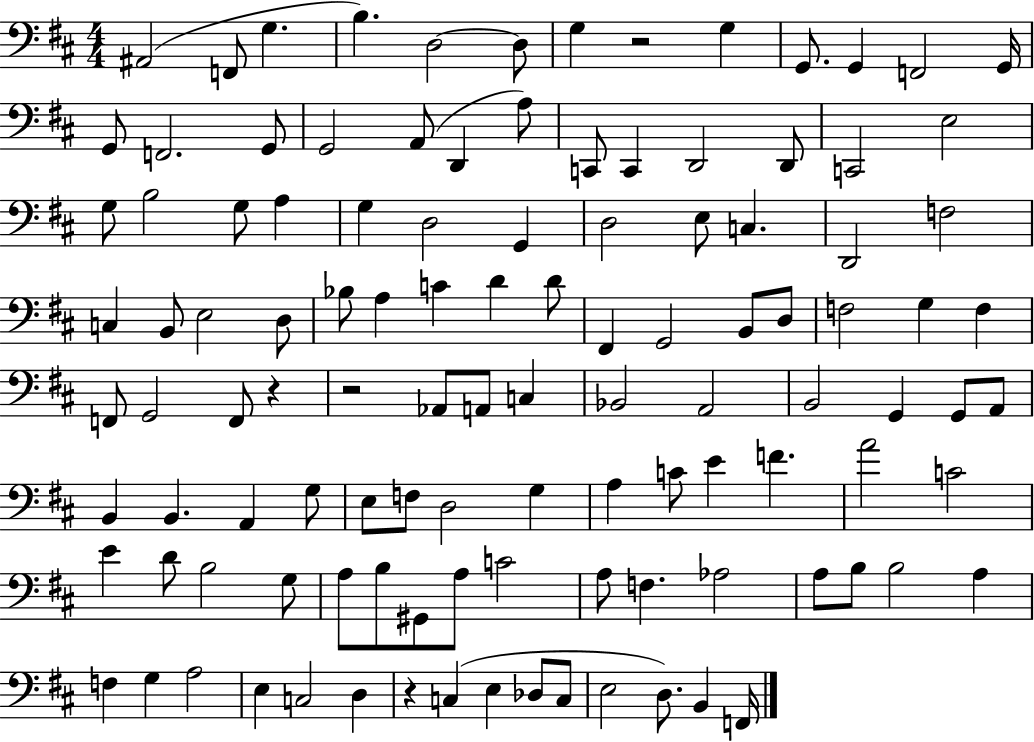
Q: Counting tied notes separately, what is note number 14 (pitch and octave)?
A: F2